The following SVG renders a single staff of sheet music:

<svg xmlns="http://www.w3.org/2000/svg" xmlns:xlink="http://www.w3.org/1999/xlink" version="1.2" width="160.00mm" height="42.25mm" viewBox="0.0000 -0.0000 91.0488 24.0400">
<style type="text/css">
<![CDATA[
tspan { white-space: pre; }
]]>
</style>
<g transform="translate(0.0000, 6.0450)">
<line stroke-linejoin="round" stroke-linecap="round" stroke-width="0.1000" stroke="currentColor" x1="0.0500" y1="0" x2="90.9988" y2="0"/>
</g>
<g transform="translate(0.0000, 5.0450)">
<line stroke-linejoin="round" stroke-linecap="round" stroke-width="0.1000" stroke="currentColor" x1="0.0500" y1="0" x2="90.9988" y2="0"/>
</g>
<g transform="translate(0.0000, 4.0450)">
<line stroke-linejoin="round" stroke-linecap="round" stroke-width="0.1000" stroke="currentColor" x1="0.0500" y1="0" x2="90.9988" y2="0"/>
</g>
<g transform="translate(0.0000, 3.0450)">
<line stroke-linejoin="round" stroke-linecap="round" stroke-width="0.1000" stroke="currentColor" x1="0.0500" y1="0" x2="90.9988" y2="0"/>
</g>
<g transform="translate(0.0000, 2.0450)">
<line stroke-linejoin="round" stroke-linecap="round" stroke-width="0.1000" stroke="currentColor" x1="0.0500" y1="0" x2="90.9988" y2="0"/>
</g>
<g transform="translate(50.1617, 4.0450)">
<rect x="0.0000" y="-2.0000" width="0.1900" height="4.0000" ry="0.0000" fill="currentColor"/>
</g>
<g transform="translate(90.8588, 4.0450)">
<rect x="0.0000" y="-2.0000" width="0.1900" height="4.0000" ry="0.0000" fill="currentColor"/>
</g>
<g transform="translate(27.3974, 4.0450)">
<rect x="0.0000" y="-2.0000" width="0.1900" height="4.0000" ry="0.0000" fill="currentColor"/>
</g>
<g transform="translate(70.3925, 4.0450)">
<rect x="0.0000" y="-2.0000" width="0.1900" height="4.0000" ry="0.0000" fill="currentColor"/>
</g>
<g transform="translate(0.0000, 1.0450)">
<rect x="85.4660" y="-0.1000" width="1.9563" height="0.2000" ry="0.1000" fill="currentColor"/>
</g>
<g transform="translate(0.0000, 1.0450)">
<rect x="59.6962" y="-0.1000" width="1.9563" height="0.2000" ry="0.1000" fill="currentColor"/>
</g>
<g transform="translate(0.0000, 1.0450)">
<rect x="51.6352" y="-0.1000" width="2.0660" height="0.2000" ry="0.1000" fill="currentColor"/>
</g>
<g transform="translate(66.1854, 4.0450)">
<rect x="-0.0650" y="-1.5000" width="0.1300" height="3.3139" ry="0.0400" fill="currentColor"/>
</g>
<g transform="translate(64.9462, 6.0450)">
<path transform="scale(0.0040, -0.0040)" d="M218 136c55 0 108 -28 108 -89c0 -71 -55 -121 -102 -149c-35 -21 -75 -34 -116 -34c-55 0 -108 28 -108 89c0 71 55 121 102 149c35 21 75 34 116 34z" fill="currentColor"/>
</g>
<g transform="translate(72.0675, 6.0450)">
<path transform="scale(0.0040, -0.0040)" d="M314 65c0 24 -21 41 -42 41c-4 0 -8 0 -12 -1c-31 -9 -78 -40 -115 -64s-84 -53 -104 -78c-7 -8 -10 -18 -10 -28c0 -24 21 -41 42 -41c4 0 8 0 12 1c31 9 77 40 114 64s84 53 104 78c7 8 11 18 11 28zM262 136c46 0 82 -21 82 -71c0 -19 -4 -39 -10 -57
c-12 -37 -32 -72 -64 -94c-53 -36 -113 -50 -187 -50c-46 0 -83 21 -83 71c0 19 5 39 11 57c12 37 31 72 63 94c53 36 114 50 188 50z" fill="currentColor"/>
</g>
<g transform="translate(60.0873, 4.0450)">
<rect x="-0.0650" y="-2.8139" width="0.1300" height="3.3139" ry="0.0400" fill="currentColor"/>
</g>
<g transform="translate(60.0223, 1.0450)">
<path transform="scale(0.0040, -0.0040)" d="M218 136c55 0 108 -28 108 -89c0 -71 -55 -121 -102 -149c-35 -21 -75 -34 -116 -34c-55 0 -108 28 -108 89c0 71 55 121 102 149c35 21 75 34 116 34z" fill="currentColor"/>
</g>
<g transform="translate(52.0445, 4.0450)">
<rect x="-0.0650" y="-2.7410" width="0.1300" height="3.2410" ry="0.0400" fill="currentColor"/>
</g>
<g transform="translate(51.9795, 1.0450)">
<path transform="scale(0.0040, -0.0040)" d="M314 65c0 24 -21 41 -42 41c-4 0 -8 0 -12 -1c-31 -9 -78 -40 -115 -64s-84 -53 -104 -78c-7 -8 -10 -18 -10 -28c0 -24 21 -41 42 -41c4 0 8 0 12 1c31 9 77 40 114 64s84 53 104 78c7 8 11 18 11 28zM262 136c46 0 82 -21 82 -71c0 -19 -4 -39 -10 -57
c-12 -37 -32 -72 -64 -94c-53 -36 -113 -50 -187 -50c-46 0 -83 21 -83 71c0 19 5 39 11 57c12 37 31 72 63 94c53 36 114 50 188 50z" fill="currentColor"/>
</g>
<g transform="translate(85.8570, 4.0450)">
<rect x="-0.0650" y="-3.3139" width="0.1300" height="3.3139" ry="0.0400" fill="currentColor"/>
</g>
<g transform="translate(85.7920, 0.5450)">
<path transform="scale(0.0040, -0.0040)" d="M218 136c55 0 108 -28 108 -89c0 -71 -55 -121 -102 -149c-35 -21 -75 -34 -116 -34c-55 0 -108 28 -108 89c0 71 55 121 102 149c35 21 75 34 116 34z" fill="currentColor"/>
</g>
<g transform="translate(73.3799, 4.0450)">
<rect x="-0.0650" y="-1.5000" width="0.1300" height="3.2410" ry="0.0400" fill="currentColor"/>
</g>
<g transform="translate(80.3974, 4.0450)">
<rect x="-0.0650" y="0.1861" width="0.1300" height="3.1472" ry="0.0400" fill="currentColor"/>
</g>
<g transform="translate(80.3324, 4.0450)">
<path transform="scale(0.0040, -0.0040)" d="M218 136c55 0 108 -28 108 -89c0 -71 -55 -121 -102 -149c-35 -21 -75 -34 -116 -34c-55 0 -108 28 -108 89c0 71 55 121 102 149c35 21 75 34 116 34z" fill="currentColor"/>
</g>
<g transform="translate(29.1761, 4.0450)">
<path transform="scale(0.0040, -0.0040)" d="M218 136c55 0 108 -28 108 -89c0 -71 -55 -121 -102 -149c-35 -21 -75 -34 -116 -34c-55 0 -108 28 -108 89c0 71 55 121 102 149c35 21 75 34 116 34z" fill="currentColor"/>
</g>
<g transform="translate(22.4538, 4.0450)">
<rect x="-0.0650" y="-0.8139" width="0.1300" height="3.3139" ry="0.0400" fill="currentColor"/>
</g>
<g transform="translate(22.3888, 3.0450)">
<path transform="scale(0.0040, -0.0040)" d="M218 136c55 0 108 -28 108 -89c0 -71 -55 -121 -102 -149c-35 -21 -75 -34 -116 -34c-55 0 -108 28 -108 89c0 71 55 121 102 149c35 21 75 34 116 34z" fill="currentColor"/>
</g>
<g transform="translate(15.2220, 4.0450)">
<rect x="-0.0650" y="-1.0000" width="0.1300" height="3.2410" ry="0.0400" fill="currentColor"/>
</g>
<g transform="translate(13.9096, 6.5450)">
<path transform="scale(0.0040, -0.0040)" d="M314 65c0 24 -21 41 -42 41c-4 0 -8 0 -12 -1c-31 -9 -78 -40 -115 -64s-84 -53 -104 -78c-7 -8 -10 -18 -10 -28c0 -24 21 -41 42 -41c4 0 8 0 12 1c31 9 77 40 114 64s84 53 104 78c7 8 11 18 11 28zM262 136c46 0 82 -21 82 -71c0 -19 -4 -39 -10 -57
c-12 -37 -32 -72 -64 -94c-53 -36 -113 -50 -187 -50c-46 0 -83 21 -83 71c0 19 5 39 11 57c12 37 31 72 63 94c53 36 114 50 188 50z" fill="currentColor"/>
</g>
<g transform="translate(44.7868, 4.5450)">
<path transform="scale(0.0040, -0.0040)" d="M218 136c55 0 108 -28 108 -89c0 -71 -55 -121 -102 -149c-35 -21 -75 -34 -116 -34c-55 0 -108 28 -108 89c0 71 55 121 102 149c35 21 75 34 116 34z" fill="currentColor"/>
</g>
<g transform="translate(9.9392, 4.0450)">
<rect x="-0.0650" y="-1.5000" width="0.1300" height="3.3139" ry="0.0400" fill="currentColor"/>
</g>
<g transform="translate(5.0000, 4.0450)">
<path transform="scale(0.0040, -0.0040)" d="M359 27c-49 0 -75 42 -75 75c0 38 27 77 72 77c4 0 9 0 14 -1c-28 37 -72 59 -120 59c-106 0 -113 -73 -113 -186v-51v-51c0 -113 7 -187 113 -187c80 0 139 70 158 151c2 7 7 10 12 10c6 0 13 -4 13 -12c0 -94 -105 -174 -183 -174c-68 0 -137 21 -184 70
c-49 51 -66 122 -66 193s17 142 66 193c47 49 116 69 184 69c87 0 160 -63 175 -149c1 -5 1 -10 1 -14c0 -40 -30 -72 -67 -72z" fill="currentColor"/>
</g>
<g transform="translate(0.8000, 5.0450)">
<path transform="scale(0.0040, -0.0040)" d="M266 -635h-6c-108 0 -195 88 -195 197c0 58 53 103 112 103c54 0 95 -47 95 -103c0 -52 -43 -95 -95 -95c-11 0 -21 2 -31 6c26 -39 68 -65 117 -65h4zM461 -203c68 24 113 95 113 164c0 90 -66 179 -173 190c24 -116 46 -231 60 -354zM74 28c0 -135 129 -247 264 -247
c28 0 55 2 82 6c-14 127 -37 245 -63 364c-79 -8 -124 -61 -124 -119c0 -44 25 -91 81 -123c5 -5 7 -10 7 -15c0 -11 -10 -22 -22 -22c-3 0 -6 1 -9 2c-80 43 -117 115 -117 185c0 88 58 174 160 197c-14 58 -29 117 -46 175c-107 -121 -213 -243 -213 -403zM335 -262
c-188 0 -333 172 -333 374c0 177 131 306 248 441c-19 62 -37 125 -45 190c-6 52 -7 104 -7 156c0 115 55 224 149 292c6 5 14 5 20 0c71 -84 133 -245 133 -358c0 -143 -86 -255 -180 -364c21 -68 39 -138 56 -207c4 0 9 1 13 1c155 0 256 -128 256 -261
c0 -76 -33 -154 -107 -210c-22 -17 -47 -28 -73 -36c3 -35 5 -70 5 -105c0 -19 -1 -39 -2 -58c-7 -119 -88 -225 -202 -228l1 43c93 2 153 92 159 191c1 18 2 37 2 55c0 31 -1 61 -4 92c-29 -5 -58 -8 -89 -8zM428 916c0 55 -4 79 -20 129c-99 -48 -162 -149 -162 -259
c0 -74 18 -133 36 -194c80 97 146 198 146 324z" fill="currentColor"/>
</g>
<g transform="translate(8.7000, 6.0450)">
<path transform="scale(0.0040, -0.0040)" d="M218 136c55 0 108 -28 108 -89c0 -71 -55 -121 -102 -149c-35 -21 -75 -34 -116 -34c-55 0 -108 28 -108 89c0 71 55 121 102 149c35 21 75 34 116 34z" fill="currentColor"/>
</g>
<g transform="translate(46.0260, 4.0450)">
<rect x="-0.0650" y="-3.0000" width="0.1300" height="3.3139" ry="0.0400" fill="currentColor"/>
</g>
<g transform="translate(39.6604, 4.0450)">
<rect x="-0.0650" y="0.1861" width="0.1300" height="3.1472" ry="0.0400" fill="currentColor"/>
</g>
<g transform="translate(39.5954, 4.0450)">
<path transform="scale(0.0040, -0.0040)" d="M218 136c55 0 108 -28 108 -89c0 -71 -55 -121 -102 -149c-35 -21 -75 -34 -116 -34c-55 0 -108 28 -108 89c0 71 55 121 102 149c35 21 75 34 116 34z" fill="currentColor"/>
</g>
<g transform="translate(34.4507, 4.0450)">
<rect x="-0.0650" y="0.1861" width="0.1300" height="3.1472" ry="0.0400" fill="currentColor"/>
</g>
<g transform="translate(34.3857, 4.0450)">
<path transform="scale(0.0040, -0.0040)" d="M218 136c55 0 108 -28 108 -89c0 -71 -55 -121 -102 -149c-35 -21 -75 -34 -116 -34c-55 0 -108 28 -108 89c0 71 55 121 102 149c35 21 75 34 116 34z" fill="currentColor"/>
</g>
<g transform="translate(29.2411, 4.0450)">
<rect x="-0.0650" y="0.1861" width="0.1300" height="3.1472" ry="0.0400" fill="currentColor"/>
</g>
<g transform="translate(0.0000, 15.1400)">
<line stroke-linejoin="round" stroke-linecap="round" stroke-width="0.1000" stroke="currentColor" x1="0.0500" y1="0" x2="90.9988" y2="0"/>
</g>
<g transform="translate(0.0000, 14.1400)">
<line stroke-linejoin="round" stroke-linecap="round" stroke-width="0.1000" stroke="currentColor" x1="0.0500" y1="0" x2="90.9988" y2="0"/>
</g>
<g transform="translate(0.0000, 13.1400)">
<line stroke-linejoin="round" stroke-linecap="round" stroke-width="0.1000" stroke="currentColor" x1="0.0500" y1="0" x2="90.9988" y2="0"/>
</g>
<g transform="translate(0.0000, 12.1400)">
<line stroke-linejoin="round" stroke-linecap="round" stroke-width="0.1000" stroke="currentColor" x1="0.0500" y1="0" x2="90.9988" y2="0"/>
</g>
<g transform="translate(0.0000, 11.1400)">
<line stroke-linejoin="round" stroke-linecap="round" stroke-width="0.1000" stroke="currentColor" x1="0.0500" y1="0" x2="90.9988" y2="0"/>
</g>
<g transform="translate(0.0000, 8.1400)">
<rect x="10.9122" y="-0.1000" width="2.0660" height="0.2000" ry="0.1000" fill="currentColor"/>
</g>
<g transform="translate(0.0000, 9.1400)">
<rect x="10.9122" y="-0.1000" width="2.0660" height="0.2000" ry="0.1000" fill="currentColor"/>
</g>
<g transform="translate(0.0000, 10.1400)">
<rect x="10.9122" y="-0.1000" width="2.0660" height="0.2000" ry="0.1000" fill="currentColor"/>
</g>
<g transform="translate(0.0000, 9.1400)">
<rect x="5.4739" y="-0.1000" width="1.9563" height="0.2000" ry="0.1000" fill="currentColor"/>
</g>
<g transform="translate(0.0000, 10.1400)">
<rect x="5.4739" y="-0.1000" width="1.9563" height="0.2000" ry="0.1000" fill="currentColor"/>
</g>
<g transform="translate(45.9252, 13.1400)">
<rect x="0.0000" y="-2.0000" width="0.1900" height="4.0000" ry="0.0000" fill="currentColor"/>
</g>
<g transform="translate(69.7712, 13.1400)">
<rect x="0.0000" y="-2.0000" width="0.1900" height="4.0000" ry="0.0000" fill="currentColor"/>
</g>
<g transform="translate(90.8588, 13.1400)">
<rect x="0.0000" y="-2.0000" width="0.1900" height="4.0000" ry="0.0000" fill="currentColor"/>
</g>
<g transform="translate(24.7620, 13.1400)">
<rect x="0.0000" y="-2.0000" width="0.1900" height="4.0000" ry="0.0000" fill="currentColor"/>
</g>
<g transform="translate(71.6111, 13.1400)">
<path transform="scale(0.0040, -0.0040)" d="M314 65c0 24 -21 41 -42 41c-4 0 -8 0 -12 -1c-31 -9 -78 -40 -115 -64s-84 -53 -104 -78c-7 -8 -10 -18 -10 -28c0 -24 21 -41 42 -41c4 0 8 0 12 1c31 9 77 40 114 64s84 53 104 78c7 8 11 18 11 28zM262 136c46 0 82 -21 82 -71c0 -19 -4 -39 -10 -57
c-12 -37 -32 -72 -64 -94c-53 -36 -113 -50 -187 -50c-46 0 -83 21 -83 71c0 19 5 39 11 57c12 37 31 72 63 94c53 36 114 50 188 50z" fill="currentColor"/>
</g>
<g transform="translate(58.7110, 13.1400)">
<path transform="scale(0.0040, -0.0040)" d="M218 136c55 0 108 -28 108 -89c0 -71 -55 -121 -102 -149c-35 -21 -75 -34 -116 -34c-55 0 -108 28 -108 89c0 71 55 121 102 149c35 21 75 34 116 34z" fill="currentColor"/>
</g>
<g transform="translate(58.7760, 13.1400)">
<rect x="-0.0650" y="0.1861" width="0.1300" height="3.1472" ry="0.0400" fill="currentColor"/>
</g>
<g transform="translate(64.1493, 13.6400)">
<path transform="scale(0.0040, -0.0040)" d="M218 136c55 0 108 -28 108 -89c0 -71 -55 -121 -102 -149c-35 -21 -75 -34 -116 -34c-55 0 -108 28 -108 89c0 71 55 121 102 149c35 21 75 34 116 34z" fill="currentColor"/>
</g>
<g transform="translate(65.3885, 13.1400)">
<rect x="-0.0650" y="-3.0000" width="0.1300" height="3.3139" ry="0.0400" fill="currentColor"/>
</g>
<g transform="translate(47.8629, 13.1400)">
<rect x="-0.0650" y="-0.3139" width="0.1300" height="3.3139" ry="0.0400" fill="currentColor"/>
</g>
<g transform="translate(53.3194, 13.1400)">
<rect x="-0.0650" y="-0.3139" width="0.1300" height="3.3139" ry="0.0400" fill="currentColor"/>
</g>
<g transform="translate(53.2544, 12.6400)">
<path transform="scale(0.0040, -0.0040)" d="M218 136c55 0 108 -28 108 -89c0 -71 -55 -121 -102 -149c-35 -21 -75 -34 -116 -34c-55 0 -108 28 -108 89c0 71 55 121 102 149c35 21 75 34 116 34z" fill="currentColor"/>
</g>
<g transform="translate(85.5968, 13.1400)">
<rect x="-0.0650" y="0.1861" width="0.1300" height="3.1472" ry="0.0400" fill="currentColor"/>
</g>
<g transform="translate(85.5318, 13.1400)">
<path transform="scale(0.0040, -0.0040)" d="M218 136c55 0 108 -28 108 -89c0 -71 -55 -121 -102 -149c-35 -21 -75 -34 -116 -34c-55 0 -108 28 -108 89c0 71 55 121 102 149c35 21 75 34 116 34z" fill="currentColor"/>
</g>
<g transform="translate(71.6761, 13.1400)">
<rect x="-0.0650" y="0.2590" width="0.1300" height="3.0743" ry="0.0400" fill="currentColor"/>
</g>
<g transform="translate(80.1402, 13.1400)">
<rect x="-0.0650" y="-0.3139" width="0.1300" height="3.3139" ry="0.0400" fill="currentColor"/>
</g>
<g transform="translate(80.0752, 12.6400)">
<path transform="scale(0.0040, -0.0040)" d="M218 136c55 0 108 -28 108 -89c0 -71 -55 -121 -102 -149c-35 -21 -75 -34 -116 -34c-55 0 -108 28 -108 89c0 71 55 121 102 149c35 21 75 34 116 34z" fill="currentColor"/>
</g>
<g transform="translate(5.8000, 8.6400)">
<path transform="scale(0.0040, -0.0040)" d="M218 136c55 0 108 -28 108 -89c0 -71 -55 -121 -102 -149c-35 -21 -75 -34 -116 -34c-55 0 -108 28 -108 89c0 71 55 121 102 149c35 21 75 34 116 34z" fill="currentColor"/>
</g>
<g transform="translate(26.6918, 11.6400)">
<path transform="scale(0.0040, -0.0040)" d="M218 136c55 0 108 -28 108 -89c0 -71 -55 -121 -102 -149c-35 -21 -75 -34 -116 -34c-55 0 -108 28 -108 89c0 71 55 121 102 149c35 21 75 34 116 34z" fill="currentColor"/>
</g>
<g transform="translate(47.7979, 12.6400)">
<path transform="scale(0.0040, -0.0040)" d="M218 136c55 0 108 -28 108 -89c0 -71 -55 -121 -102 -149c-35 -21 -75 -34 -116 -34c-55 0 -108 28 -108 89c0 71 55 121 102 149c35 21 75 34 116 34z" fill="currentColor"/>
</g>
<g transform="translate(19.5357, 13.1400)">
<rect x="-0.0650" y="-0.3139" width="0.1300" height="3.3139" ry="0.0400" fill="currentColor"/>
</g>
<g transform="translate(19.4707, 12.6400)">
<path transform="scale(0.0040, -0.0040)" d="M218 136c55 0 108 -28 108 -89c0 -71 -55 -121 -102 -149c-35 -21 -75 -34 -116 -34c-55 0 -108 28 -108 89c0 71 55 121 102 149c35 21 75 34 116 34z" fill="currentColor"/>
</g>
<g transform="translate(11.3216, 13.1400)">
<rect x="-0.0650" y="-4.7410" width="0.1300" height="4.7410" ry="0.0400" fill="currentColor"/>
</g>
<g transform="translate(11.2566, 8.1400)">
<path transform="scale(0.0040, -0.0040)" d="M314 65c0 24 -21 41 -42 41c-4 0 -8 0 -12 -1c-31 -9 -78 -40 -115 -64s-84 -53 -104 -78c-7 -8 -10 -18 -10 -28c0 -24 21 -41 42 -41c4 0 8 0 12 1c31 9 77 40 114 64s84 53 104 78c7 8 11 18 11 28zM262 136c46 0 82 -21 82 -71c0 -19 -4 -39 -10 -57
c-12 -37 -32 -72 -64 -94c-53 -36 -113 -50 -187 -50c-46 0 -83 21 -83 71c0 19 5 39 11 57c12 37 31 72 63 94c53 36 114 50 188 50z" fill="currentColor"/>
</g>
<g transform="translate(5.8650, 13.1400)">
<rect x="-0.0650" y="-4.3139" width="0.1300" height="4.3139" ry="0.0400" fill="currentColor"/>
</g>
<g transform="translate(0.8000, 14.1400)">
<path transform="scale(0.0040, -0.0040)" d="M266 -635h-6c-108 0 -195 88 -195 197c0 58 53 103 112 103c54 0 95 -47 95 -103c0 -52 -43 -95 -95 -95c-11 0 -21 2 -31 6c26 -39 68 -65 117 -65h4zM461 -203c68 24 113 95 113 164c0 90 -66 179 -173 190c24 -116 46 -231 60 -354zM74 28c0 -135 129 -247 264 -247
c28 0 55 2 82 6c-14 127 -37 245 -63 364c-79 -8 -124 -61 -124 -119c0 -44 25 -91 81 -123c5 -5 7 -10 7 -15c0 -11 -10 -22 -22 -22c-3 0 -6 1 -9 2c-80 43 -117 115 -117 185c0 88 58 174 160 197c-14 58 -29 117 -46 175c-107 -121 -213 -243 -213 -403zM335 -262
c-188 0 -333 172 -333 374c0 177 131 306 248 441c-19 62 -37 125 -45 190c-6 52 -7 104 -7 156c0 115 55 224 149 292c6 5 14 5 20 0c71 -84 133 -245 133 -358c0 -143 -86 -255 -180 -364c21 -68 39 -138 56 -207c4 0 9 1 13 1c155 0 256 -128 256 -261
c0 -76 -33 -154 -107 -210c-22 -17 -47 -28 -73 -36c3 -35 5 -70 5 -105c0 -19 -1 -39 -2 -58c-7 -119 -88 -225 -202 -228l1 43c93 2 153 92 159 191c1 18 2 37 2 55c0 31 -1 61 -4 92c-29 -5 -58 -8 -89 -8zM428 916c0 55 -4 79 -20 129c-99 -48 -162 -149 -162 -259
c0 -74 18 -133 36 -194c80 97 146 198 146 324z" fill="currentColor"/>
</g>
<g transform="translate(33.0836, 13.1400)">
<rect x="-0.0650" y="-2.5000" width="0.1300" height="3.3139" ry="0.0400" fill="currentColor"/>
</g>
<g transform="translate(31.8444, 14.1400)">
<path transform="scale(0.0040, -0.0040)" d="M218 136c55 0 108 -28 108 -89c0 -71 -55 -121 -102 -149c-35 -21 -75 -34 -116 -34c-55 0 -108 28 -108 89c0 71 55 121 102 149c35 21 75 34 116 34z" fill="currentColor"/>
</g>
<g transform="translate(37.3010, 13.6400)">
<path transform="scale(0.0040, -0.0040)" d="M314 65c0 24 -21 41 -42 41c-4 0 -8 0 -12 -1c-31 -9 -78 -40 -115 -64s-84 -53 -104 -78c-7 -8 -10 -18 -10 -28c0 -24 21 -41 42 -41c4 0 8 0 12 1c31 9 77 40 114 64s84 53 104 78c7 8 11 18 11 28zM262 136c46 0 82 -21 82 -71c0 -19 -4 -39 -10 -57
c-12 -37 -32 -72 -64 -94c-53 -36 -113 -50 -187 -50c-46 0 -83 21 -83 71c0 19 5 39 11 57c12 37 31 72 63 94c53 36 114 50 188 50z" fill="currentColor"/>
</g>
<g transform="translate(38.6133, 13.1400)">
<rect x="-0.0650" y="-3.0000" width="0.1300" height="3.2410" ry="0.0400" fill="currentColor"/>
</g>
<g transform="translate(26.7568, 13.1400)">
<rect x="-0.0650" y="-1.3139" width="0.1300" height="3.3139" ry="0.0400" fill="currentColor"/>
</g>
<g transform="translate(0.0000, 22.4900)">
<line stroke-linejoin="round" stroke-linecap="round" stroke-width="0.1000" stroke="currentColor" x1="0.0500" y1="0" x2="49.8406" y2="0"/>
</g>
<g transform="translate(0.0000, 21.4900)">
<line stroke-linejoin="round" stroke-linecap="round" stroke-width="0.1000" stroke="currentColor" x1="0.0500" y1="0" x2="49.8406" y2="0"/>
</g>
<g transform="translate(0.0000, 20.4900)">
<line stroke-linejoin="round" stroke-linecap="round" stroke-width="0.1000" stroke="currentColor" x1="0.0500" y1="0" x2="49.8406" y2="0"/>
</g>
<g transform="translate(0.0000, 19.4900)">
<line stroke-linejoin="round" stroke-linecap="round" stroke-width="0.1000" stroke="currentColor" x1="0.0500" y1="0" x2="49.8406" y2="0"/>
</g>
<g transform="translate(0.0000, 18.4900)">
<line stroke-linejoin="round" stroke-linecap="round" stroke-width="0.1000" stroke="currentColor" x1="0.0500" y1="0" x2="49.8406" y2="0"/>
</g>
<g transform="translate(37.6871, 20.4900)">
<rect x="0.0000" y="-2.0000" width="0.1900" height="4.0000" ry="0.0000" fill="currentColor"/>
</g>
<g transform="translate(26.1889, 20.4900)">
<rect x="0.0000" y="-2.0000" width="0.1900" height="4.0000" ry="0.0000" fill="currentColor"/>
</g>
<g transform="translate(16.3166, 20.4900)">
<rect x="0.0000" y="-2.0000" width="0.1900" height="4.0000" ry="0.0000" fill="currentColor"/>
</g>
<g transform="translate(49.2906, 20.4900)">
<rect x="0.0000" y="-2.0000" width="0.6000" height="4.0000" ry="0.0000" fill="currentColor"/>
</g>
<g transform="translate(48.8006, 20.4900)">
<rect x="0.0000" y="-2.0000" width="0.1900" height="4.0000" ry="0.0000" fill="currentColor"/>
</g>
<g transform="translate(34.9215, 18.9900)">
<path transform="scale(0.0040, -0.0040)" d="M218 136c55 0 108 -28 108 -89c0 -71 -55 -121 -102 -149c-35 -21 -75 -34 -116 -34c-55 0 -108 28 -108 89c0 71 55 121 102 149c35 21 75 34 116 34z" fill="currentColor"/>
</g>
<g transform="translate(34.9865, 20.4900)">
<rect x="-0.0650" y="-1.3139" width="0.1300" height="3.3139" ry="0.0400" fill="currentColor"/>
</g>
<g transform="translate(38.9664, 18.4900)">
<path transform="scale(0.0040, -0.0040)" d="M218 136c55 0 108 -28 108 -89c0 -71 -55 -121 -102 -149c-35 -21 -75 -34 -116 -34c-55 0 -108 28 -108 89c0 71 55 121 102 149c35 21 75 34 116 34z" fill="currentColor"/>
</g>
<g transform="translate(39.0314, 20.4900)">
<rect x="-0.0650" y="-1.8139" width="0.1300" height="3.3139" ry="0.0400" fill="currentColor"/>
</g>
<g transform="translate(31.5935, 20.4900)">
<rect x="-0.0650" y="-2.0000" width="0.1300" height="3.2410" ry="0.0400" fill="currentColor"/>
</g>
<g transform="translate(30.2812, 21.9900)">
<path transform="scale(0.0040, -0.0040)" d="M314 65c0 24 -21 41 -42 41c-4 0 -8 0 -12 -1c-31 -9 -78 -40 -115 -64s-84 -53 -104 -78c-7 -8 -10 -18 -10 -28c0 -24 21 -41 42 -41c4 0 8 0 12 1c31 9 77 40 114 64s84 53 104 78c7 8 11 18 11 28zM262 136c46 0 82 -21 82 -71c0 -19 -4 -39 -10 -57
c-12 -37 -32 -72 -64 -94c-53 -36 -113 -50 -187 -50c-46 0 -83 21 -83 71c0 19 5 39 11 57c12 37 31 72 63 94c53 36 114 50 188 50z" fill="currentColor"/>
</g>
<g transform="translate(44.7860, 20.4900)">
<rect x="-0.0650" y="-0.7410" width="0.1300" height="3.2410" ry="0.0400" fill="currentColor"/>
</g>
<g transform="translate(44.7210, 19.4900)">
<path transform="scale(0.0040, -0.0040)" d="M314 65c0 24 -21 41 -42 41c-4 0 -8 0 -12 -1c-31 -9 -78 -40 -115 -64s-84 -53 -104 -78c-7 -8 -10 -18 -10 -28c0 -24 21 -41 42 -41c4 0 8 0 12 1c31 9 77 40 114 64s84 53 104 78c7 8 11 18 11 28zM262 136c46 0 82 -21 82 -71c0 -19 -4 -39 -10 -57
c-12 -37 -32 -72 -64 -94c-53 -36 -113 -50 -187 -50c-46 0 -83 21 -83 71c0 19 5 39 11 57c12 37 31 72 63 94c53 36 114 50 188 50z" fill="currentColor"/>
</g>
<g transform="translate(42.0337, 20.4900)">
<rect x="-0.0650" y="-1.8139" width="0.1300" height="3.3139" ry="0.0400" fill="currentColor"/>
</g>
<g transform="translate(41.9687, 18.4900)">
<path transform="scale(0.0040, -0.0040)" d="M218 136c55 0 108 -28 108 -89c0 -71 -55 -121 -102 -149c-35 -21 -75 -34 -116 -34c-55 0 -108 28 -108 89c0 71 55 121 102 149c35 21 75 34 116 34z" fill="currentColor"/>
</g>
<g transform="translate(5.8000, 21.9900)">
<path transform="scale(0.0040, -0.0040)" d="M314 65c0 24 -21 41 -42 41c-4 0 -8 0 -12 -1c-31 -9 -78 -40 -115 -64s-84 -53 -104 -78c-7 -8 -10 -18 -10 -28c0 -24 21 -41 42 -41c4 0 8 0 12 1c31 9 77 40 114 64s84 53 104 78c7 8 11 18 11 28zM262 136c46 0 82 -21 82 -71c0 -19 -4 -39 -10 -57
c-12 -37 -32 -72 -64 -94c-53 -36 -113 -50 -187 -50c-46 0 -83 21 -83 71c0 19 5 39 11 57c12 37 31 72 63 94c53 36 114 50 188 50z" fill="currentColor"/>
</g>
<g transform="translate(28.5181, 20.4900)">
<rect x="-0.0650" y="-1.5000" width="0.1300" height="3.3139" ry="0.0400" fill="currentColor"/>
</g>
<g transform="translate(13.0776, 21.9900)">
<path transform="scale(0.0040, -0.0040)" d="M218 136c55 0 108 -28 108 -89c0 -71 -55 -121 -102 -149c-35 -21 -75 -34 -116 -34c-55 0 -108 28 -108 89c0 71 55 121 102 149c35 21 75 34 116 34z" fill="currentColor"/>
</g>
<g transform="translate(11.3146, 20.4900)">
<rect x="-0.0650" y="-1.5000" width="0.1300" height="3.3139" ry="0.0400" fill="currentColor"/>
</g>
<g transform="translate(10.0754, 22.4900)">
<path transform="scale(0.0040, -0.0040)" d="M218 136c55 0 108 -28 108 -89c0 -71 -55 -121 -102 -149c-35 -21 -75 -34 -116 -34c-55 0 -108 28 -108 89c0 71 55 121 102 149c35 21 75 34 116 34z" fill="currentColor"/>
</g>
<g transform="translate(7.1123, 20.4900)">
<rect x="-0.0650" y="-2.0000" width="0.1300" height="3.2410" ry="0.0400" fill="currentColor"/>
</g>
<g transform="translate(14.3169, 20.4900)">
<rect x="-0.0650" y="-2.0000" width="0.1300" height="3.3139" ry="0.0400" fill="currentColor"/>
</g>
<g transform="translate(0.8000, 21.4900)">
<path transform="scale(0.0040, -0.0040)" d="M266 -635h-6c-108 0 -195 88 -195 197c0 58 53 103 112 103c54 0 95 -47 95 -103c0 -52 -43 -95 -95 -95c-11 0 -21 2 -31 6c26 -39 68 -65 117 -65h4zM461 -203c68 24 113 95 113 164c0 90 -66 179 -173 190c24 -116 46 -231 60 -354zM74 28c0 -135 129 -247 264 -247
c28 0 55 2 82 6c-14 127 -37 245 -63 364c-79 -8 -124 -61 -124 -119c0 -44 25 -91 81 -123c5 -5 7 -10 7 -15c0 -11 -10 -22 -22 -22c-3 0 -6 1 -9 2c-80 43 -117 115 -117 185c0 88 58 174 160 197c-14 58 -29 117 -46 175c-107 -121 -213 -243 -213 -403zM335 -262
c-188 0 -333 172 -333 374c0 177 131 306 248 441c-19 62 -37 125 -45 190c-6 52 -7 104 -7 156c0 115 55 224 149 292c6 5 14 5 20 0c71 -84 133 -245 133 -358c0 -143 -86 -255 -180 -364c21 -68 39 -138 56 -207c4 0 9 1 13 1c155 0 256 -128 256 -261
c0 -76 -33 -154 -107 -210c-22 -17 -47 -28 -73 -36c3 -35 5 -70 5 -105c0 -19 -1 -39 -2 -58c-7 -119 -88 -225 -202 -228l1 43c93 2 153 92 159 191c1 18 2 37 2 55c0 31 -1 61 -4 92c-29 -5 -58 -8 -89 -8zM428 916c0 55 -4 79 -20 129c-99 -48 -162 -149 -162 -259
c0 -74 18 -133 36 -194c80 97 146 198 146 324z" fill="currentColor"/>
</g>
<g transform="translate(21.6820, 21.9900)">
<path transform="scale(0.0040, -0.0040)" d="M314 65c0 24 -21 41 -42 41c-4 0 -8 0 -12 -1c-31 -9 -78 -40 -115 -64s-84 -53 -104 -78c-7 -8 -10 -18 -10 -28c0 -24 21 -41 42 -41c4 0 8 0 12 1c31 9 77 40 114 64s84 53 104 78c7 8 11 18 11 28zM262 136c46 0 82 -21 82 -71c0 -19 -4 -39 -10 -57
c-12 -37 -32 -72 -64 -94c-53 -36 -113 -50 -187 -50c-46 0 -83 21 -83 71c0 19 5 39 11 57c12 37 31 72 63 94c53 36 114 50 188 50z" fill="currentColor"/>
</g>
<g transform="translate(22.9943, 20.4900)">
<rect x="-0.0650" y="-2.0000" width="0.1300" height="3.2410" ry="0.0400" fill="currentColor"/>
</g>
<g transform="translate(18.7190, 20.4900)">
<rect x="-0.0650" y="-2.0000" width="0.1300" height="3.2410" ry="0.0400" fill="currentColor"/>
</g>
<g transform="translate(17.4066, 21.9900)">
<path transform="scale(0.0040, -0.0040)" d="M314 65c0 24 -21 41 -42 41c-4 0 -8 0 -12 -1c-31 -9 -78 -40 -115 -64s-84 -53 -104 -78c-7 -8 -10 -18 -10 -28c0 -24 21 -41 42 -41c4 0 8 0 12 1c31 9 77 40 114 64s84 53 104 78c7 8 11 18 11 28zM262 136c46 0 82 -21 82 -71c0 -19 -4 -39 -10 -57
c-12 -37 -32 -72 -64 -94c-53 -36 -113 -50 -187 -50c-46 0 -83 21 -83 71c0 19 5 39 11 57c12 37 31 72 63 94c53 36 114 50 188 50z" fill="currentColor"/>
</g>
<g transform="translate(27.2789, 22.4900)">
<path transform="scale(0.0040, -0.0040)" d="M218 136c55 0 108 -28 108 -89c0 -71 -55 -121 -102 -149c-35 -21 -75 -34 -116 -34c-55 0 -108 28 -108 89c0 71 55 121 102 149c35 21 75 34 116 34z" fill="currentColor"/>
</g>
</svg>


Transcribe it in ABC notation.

X:1
T:
M:C
L:1/8
K:C
E2 D4 d2 | B2 B2 B2 A2 | a4 a2 E2 | E4 B2 b2 |
d'2 e'4 c2 | e2 G2 A4 | c2 c2 B2 A2 | B4 c2 B2 |
F4 E2 F2 | F4 F4 | E2 F4 e2 | f2 f2 d4 |]